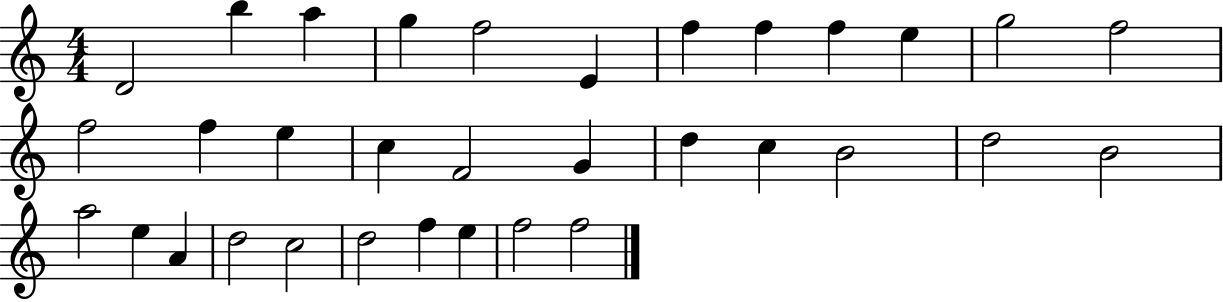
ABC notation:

X:1
T:
M:4/4
L:1/8
K:C
D4 b2 a2 | g2 f4 E2 | f2 f2 f2 e2 | g4 f4 |
f4 f2 e2 | c2 F4 G2 | d2 c2 B4 | d4 B4 |
a4 e2 A2 | d4 c4 | d4 f2 e2 | f4 f4 |]